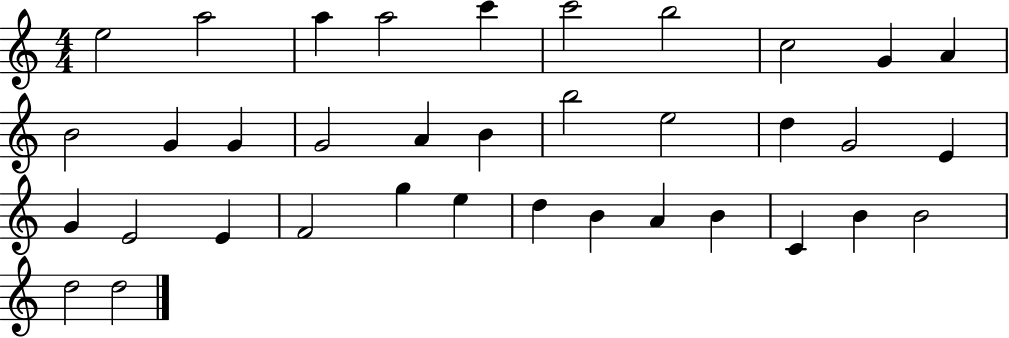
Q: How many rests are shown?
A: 0